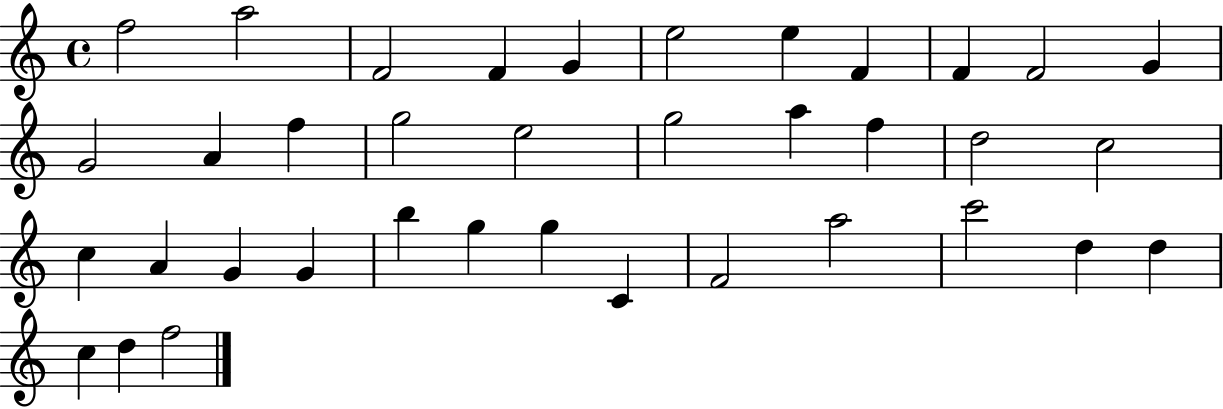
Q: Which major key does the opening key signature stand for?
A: C major